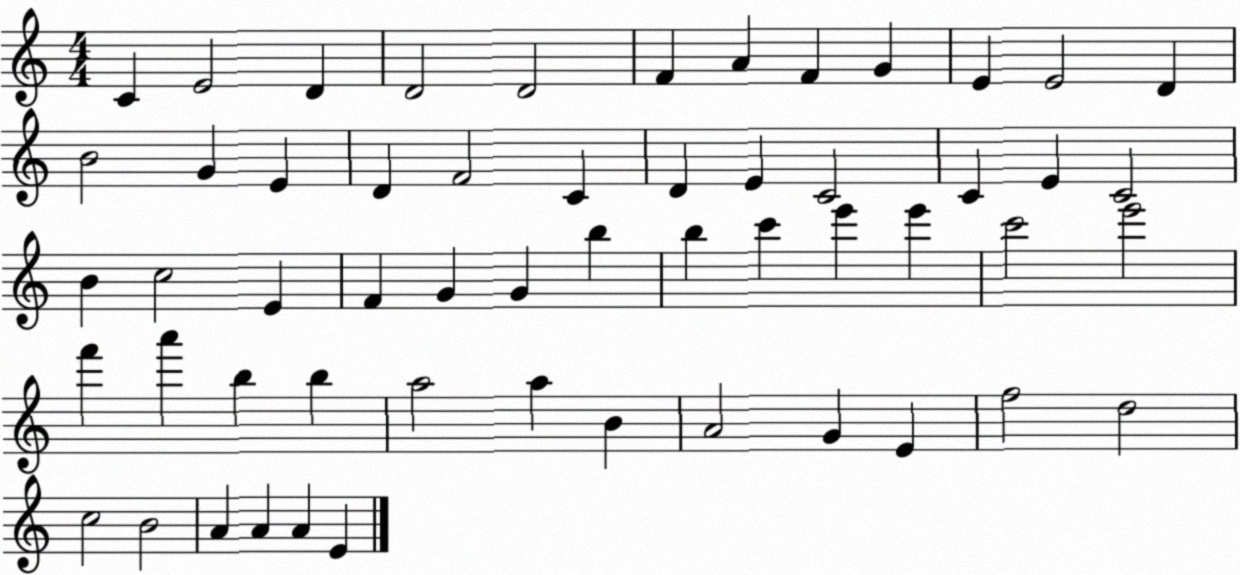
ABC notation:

X:1
T:
M:4/4
L:1/8
K:C
C2 E4 D2 | D4 D4 | F2 A2 F2 G2 | E2 E4 D2 |
B4 G2 E2 | D2 F4 C2 | D2 E2 C4 | C2 E2 C4 |
B2 c4 E2 | F2 G2 G2 b2 | b2 c'2 e'2 e'2 | c'4 e'4 |
f'2 a'2 b2 b2 | a4 a2 B2 | A4 G2 E2 | f4 d4 |
c4 B4 | A2 A2 A2 E2 |]